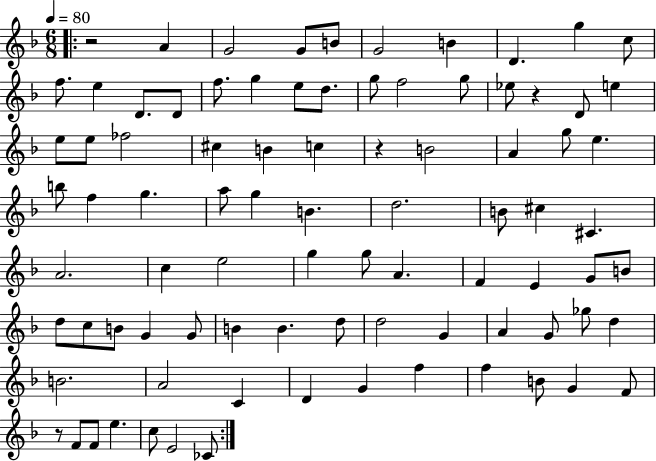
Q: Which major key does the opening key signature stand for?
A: F major